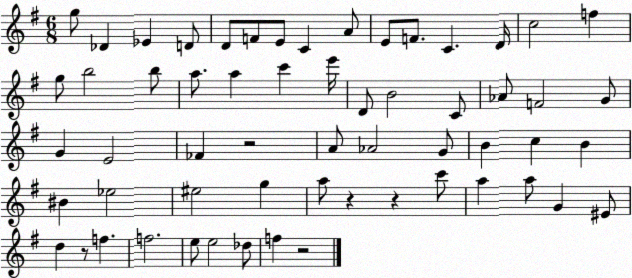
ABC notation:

X:1
T:
M:6/8
L:1/8
K:G
g _D2 _E2 =D | D =F E C2 A | E =F3/2 C3 D/2 | c4 =f2 |
g b4 b | a3/2 a2 c'2 e'/2 | D B4 C | _A =F4 G |
G2 E4 | _F2 z4 | A _A4 G | B2 c2 B2 |
^B2 _e4 | ^e4 g2 | a z2 z2 c' | a2 a G2 ^E |
d2 z =f3 | =f6 | e e4 _d | =f2 z4 |]